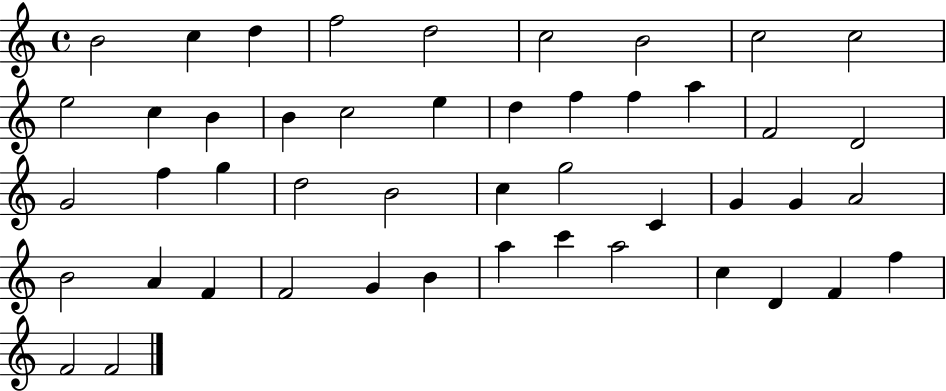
B4/h C5/q D5/q F5/h D5/h C5/h B4/h C5/h C5/h E5/h C5/q B4/q B4/q C5/h E5/q D5/q F5/q F5/q A5/q F4/h D4/h G4/h F5/q G5/q D5/h B4/h C5/q G5/h C4/q G4/q G4/q A4/h B4/h A4/q F4/q F4/h G4/q B4/q A5/q C6/q A5/h C5/q D4/q F4/q F5/q F4/h F4/h